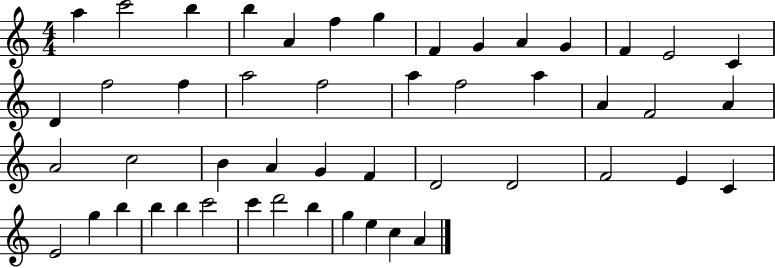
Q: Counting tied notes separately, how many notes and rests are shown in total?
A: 49